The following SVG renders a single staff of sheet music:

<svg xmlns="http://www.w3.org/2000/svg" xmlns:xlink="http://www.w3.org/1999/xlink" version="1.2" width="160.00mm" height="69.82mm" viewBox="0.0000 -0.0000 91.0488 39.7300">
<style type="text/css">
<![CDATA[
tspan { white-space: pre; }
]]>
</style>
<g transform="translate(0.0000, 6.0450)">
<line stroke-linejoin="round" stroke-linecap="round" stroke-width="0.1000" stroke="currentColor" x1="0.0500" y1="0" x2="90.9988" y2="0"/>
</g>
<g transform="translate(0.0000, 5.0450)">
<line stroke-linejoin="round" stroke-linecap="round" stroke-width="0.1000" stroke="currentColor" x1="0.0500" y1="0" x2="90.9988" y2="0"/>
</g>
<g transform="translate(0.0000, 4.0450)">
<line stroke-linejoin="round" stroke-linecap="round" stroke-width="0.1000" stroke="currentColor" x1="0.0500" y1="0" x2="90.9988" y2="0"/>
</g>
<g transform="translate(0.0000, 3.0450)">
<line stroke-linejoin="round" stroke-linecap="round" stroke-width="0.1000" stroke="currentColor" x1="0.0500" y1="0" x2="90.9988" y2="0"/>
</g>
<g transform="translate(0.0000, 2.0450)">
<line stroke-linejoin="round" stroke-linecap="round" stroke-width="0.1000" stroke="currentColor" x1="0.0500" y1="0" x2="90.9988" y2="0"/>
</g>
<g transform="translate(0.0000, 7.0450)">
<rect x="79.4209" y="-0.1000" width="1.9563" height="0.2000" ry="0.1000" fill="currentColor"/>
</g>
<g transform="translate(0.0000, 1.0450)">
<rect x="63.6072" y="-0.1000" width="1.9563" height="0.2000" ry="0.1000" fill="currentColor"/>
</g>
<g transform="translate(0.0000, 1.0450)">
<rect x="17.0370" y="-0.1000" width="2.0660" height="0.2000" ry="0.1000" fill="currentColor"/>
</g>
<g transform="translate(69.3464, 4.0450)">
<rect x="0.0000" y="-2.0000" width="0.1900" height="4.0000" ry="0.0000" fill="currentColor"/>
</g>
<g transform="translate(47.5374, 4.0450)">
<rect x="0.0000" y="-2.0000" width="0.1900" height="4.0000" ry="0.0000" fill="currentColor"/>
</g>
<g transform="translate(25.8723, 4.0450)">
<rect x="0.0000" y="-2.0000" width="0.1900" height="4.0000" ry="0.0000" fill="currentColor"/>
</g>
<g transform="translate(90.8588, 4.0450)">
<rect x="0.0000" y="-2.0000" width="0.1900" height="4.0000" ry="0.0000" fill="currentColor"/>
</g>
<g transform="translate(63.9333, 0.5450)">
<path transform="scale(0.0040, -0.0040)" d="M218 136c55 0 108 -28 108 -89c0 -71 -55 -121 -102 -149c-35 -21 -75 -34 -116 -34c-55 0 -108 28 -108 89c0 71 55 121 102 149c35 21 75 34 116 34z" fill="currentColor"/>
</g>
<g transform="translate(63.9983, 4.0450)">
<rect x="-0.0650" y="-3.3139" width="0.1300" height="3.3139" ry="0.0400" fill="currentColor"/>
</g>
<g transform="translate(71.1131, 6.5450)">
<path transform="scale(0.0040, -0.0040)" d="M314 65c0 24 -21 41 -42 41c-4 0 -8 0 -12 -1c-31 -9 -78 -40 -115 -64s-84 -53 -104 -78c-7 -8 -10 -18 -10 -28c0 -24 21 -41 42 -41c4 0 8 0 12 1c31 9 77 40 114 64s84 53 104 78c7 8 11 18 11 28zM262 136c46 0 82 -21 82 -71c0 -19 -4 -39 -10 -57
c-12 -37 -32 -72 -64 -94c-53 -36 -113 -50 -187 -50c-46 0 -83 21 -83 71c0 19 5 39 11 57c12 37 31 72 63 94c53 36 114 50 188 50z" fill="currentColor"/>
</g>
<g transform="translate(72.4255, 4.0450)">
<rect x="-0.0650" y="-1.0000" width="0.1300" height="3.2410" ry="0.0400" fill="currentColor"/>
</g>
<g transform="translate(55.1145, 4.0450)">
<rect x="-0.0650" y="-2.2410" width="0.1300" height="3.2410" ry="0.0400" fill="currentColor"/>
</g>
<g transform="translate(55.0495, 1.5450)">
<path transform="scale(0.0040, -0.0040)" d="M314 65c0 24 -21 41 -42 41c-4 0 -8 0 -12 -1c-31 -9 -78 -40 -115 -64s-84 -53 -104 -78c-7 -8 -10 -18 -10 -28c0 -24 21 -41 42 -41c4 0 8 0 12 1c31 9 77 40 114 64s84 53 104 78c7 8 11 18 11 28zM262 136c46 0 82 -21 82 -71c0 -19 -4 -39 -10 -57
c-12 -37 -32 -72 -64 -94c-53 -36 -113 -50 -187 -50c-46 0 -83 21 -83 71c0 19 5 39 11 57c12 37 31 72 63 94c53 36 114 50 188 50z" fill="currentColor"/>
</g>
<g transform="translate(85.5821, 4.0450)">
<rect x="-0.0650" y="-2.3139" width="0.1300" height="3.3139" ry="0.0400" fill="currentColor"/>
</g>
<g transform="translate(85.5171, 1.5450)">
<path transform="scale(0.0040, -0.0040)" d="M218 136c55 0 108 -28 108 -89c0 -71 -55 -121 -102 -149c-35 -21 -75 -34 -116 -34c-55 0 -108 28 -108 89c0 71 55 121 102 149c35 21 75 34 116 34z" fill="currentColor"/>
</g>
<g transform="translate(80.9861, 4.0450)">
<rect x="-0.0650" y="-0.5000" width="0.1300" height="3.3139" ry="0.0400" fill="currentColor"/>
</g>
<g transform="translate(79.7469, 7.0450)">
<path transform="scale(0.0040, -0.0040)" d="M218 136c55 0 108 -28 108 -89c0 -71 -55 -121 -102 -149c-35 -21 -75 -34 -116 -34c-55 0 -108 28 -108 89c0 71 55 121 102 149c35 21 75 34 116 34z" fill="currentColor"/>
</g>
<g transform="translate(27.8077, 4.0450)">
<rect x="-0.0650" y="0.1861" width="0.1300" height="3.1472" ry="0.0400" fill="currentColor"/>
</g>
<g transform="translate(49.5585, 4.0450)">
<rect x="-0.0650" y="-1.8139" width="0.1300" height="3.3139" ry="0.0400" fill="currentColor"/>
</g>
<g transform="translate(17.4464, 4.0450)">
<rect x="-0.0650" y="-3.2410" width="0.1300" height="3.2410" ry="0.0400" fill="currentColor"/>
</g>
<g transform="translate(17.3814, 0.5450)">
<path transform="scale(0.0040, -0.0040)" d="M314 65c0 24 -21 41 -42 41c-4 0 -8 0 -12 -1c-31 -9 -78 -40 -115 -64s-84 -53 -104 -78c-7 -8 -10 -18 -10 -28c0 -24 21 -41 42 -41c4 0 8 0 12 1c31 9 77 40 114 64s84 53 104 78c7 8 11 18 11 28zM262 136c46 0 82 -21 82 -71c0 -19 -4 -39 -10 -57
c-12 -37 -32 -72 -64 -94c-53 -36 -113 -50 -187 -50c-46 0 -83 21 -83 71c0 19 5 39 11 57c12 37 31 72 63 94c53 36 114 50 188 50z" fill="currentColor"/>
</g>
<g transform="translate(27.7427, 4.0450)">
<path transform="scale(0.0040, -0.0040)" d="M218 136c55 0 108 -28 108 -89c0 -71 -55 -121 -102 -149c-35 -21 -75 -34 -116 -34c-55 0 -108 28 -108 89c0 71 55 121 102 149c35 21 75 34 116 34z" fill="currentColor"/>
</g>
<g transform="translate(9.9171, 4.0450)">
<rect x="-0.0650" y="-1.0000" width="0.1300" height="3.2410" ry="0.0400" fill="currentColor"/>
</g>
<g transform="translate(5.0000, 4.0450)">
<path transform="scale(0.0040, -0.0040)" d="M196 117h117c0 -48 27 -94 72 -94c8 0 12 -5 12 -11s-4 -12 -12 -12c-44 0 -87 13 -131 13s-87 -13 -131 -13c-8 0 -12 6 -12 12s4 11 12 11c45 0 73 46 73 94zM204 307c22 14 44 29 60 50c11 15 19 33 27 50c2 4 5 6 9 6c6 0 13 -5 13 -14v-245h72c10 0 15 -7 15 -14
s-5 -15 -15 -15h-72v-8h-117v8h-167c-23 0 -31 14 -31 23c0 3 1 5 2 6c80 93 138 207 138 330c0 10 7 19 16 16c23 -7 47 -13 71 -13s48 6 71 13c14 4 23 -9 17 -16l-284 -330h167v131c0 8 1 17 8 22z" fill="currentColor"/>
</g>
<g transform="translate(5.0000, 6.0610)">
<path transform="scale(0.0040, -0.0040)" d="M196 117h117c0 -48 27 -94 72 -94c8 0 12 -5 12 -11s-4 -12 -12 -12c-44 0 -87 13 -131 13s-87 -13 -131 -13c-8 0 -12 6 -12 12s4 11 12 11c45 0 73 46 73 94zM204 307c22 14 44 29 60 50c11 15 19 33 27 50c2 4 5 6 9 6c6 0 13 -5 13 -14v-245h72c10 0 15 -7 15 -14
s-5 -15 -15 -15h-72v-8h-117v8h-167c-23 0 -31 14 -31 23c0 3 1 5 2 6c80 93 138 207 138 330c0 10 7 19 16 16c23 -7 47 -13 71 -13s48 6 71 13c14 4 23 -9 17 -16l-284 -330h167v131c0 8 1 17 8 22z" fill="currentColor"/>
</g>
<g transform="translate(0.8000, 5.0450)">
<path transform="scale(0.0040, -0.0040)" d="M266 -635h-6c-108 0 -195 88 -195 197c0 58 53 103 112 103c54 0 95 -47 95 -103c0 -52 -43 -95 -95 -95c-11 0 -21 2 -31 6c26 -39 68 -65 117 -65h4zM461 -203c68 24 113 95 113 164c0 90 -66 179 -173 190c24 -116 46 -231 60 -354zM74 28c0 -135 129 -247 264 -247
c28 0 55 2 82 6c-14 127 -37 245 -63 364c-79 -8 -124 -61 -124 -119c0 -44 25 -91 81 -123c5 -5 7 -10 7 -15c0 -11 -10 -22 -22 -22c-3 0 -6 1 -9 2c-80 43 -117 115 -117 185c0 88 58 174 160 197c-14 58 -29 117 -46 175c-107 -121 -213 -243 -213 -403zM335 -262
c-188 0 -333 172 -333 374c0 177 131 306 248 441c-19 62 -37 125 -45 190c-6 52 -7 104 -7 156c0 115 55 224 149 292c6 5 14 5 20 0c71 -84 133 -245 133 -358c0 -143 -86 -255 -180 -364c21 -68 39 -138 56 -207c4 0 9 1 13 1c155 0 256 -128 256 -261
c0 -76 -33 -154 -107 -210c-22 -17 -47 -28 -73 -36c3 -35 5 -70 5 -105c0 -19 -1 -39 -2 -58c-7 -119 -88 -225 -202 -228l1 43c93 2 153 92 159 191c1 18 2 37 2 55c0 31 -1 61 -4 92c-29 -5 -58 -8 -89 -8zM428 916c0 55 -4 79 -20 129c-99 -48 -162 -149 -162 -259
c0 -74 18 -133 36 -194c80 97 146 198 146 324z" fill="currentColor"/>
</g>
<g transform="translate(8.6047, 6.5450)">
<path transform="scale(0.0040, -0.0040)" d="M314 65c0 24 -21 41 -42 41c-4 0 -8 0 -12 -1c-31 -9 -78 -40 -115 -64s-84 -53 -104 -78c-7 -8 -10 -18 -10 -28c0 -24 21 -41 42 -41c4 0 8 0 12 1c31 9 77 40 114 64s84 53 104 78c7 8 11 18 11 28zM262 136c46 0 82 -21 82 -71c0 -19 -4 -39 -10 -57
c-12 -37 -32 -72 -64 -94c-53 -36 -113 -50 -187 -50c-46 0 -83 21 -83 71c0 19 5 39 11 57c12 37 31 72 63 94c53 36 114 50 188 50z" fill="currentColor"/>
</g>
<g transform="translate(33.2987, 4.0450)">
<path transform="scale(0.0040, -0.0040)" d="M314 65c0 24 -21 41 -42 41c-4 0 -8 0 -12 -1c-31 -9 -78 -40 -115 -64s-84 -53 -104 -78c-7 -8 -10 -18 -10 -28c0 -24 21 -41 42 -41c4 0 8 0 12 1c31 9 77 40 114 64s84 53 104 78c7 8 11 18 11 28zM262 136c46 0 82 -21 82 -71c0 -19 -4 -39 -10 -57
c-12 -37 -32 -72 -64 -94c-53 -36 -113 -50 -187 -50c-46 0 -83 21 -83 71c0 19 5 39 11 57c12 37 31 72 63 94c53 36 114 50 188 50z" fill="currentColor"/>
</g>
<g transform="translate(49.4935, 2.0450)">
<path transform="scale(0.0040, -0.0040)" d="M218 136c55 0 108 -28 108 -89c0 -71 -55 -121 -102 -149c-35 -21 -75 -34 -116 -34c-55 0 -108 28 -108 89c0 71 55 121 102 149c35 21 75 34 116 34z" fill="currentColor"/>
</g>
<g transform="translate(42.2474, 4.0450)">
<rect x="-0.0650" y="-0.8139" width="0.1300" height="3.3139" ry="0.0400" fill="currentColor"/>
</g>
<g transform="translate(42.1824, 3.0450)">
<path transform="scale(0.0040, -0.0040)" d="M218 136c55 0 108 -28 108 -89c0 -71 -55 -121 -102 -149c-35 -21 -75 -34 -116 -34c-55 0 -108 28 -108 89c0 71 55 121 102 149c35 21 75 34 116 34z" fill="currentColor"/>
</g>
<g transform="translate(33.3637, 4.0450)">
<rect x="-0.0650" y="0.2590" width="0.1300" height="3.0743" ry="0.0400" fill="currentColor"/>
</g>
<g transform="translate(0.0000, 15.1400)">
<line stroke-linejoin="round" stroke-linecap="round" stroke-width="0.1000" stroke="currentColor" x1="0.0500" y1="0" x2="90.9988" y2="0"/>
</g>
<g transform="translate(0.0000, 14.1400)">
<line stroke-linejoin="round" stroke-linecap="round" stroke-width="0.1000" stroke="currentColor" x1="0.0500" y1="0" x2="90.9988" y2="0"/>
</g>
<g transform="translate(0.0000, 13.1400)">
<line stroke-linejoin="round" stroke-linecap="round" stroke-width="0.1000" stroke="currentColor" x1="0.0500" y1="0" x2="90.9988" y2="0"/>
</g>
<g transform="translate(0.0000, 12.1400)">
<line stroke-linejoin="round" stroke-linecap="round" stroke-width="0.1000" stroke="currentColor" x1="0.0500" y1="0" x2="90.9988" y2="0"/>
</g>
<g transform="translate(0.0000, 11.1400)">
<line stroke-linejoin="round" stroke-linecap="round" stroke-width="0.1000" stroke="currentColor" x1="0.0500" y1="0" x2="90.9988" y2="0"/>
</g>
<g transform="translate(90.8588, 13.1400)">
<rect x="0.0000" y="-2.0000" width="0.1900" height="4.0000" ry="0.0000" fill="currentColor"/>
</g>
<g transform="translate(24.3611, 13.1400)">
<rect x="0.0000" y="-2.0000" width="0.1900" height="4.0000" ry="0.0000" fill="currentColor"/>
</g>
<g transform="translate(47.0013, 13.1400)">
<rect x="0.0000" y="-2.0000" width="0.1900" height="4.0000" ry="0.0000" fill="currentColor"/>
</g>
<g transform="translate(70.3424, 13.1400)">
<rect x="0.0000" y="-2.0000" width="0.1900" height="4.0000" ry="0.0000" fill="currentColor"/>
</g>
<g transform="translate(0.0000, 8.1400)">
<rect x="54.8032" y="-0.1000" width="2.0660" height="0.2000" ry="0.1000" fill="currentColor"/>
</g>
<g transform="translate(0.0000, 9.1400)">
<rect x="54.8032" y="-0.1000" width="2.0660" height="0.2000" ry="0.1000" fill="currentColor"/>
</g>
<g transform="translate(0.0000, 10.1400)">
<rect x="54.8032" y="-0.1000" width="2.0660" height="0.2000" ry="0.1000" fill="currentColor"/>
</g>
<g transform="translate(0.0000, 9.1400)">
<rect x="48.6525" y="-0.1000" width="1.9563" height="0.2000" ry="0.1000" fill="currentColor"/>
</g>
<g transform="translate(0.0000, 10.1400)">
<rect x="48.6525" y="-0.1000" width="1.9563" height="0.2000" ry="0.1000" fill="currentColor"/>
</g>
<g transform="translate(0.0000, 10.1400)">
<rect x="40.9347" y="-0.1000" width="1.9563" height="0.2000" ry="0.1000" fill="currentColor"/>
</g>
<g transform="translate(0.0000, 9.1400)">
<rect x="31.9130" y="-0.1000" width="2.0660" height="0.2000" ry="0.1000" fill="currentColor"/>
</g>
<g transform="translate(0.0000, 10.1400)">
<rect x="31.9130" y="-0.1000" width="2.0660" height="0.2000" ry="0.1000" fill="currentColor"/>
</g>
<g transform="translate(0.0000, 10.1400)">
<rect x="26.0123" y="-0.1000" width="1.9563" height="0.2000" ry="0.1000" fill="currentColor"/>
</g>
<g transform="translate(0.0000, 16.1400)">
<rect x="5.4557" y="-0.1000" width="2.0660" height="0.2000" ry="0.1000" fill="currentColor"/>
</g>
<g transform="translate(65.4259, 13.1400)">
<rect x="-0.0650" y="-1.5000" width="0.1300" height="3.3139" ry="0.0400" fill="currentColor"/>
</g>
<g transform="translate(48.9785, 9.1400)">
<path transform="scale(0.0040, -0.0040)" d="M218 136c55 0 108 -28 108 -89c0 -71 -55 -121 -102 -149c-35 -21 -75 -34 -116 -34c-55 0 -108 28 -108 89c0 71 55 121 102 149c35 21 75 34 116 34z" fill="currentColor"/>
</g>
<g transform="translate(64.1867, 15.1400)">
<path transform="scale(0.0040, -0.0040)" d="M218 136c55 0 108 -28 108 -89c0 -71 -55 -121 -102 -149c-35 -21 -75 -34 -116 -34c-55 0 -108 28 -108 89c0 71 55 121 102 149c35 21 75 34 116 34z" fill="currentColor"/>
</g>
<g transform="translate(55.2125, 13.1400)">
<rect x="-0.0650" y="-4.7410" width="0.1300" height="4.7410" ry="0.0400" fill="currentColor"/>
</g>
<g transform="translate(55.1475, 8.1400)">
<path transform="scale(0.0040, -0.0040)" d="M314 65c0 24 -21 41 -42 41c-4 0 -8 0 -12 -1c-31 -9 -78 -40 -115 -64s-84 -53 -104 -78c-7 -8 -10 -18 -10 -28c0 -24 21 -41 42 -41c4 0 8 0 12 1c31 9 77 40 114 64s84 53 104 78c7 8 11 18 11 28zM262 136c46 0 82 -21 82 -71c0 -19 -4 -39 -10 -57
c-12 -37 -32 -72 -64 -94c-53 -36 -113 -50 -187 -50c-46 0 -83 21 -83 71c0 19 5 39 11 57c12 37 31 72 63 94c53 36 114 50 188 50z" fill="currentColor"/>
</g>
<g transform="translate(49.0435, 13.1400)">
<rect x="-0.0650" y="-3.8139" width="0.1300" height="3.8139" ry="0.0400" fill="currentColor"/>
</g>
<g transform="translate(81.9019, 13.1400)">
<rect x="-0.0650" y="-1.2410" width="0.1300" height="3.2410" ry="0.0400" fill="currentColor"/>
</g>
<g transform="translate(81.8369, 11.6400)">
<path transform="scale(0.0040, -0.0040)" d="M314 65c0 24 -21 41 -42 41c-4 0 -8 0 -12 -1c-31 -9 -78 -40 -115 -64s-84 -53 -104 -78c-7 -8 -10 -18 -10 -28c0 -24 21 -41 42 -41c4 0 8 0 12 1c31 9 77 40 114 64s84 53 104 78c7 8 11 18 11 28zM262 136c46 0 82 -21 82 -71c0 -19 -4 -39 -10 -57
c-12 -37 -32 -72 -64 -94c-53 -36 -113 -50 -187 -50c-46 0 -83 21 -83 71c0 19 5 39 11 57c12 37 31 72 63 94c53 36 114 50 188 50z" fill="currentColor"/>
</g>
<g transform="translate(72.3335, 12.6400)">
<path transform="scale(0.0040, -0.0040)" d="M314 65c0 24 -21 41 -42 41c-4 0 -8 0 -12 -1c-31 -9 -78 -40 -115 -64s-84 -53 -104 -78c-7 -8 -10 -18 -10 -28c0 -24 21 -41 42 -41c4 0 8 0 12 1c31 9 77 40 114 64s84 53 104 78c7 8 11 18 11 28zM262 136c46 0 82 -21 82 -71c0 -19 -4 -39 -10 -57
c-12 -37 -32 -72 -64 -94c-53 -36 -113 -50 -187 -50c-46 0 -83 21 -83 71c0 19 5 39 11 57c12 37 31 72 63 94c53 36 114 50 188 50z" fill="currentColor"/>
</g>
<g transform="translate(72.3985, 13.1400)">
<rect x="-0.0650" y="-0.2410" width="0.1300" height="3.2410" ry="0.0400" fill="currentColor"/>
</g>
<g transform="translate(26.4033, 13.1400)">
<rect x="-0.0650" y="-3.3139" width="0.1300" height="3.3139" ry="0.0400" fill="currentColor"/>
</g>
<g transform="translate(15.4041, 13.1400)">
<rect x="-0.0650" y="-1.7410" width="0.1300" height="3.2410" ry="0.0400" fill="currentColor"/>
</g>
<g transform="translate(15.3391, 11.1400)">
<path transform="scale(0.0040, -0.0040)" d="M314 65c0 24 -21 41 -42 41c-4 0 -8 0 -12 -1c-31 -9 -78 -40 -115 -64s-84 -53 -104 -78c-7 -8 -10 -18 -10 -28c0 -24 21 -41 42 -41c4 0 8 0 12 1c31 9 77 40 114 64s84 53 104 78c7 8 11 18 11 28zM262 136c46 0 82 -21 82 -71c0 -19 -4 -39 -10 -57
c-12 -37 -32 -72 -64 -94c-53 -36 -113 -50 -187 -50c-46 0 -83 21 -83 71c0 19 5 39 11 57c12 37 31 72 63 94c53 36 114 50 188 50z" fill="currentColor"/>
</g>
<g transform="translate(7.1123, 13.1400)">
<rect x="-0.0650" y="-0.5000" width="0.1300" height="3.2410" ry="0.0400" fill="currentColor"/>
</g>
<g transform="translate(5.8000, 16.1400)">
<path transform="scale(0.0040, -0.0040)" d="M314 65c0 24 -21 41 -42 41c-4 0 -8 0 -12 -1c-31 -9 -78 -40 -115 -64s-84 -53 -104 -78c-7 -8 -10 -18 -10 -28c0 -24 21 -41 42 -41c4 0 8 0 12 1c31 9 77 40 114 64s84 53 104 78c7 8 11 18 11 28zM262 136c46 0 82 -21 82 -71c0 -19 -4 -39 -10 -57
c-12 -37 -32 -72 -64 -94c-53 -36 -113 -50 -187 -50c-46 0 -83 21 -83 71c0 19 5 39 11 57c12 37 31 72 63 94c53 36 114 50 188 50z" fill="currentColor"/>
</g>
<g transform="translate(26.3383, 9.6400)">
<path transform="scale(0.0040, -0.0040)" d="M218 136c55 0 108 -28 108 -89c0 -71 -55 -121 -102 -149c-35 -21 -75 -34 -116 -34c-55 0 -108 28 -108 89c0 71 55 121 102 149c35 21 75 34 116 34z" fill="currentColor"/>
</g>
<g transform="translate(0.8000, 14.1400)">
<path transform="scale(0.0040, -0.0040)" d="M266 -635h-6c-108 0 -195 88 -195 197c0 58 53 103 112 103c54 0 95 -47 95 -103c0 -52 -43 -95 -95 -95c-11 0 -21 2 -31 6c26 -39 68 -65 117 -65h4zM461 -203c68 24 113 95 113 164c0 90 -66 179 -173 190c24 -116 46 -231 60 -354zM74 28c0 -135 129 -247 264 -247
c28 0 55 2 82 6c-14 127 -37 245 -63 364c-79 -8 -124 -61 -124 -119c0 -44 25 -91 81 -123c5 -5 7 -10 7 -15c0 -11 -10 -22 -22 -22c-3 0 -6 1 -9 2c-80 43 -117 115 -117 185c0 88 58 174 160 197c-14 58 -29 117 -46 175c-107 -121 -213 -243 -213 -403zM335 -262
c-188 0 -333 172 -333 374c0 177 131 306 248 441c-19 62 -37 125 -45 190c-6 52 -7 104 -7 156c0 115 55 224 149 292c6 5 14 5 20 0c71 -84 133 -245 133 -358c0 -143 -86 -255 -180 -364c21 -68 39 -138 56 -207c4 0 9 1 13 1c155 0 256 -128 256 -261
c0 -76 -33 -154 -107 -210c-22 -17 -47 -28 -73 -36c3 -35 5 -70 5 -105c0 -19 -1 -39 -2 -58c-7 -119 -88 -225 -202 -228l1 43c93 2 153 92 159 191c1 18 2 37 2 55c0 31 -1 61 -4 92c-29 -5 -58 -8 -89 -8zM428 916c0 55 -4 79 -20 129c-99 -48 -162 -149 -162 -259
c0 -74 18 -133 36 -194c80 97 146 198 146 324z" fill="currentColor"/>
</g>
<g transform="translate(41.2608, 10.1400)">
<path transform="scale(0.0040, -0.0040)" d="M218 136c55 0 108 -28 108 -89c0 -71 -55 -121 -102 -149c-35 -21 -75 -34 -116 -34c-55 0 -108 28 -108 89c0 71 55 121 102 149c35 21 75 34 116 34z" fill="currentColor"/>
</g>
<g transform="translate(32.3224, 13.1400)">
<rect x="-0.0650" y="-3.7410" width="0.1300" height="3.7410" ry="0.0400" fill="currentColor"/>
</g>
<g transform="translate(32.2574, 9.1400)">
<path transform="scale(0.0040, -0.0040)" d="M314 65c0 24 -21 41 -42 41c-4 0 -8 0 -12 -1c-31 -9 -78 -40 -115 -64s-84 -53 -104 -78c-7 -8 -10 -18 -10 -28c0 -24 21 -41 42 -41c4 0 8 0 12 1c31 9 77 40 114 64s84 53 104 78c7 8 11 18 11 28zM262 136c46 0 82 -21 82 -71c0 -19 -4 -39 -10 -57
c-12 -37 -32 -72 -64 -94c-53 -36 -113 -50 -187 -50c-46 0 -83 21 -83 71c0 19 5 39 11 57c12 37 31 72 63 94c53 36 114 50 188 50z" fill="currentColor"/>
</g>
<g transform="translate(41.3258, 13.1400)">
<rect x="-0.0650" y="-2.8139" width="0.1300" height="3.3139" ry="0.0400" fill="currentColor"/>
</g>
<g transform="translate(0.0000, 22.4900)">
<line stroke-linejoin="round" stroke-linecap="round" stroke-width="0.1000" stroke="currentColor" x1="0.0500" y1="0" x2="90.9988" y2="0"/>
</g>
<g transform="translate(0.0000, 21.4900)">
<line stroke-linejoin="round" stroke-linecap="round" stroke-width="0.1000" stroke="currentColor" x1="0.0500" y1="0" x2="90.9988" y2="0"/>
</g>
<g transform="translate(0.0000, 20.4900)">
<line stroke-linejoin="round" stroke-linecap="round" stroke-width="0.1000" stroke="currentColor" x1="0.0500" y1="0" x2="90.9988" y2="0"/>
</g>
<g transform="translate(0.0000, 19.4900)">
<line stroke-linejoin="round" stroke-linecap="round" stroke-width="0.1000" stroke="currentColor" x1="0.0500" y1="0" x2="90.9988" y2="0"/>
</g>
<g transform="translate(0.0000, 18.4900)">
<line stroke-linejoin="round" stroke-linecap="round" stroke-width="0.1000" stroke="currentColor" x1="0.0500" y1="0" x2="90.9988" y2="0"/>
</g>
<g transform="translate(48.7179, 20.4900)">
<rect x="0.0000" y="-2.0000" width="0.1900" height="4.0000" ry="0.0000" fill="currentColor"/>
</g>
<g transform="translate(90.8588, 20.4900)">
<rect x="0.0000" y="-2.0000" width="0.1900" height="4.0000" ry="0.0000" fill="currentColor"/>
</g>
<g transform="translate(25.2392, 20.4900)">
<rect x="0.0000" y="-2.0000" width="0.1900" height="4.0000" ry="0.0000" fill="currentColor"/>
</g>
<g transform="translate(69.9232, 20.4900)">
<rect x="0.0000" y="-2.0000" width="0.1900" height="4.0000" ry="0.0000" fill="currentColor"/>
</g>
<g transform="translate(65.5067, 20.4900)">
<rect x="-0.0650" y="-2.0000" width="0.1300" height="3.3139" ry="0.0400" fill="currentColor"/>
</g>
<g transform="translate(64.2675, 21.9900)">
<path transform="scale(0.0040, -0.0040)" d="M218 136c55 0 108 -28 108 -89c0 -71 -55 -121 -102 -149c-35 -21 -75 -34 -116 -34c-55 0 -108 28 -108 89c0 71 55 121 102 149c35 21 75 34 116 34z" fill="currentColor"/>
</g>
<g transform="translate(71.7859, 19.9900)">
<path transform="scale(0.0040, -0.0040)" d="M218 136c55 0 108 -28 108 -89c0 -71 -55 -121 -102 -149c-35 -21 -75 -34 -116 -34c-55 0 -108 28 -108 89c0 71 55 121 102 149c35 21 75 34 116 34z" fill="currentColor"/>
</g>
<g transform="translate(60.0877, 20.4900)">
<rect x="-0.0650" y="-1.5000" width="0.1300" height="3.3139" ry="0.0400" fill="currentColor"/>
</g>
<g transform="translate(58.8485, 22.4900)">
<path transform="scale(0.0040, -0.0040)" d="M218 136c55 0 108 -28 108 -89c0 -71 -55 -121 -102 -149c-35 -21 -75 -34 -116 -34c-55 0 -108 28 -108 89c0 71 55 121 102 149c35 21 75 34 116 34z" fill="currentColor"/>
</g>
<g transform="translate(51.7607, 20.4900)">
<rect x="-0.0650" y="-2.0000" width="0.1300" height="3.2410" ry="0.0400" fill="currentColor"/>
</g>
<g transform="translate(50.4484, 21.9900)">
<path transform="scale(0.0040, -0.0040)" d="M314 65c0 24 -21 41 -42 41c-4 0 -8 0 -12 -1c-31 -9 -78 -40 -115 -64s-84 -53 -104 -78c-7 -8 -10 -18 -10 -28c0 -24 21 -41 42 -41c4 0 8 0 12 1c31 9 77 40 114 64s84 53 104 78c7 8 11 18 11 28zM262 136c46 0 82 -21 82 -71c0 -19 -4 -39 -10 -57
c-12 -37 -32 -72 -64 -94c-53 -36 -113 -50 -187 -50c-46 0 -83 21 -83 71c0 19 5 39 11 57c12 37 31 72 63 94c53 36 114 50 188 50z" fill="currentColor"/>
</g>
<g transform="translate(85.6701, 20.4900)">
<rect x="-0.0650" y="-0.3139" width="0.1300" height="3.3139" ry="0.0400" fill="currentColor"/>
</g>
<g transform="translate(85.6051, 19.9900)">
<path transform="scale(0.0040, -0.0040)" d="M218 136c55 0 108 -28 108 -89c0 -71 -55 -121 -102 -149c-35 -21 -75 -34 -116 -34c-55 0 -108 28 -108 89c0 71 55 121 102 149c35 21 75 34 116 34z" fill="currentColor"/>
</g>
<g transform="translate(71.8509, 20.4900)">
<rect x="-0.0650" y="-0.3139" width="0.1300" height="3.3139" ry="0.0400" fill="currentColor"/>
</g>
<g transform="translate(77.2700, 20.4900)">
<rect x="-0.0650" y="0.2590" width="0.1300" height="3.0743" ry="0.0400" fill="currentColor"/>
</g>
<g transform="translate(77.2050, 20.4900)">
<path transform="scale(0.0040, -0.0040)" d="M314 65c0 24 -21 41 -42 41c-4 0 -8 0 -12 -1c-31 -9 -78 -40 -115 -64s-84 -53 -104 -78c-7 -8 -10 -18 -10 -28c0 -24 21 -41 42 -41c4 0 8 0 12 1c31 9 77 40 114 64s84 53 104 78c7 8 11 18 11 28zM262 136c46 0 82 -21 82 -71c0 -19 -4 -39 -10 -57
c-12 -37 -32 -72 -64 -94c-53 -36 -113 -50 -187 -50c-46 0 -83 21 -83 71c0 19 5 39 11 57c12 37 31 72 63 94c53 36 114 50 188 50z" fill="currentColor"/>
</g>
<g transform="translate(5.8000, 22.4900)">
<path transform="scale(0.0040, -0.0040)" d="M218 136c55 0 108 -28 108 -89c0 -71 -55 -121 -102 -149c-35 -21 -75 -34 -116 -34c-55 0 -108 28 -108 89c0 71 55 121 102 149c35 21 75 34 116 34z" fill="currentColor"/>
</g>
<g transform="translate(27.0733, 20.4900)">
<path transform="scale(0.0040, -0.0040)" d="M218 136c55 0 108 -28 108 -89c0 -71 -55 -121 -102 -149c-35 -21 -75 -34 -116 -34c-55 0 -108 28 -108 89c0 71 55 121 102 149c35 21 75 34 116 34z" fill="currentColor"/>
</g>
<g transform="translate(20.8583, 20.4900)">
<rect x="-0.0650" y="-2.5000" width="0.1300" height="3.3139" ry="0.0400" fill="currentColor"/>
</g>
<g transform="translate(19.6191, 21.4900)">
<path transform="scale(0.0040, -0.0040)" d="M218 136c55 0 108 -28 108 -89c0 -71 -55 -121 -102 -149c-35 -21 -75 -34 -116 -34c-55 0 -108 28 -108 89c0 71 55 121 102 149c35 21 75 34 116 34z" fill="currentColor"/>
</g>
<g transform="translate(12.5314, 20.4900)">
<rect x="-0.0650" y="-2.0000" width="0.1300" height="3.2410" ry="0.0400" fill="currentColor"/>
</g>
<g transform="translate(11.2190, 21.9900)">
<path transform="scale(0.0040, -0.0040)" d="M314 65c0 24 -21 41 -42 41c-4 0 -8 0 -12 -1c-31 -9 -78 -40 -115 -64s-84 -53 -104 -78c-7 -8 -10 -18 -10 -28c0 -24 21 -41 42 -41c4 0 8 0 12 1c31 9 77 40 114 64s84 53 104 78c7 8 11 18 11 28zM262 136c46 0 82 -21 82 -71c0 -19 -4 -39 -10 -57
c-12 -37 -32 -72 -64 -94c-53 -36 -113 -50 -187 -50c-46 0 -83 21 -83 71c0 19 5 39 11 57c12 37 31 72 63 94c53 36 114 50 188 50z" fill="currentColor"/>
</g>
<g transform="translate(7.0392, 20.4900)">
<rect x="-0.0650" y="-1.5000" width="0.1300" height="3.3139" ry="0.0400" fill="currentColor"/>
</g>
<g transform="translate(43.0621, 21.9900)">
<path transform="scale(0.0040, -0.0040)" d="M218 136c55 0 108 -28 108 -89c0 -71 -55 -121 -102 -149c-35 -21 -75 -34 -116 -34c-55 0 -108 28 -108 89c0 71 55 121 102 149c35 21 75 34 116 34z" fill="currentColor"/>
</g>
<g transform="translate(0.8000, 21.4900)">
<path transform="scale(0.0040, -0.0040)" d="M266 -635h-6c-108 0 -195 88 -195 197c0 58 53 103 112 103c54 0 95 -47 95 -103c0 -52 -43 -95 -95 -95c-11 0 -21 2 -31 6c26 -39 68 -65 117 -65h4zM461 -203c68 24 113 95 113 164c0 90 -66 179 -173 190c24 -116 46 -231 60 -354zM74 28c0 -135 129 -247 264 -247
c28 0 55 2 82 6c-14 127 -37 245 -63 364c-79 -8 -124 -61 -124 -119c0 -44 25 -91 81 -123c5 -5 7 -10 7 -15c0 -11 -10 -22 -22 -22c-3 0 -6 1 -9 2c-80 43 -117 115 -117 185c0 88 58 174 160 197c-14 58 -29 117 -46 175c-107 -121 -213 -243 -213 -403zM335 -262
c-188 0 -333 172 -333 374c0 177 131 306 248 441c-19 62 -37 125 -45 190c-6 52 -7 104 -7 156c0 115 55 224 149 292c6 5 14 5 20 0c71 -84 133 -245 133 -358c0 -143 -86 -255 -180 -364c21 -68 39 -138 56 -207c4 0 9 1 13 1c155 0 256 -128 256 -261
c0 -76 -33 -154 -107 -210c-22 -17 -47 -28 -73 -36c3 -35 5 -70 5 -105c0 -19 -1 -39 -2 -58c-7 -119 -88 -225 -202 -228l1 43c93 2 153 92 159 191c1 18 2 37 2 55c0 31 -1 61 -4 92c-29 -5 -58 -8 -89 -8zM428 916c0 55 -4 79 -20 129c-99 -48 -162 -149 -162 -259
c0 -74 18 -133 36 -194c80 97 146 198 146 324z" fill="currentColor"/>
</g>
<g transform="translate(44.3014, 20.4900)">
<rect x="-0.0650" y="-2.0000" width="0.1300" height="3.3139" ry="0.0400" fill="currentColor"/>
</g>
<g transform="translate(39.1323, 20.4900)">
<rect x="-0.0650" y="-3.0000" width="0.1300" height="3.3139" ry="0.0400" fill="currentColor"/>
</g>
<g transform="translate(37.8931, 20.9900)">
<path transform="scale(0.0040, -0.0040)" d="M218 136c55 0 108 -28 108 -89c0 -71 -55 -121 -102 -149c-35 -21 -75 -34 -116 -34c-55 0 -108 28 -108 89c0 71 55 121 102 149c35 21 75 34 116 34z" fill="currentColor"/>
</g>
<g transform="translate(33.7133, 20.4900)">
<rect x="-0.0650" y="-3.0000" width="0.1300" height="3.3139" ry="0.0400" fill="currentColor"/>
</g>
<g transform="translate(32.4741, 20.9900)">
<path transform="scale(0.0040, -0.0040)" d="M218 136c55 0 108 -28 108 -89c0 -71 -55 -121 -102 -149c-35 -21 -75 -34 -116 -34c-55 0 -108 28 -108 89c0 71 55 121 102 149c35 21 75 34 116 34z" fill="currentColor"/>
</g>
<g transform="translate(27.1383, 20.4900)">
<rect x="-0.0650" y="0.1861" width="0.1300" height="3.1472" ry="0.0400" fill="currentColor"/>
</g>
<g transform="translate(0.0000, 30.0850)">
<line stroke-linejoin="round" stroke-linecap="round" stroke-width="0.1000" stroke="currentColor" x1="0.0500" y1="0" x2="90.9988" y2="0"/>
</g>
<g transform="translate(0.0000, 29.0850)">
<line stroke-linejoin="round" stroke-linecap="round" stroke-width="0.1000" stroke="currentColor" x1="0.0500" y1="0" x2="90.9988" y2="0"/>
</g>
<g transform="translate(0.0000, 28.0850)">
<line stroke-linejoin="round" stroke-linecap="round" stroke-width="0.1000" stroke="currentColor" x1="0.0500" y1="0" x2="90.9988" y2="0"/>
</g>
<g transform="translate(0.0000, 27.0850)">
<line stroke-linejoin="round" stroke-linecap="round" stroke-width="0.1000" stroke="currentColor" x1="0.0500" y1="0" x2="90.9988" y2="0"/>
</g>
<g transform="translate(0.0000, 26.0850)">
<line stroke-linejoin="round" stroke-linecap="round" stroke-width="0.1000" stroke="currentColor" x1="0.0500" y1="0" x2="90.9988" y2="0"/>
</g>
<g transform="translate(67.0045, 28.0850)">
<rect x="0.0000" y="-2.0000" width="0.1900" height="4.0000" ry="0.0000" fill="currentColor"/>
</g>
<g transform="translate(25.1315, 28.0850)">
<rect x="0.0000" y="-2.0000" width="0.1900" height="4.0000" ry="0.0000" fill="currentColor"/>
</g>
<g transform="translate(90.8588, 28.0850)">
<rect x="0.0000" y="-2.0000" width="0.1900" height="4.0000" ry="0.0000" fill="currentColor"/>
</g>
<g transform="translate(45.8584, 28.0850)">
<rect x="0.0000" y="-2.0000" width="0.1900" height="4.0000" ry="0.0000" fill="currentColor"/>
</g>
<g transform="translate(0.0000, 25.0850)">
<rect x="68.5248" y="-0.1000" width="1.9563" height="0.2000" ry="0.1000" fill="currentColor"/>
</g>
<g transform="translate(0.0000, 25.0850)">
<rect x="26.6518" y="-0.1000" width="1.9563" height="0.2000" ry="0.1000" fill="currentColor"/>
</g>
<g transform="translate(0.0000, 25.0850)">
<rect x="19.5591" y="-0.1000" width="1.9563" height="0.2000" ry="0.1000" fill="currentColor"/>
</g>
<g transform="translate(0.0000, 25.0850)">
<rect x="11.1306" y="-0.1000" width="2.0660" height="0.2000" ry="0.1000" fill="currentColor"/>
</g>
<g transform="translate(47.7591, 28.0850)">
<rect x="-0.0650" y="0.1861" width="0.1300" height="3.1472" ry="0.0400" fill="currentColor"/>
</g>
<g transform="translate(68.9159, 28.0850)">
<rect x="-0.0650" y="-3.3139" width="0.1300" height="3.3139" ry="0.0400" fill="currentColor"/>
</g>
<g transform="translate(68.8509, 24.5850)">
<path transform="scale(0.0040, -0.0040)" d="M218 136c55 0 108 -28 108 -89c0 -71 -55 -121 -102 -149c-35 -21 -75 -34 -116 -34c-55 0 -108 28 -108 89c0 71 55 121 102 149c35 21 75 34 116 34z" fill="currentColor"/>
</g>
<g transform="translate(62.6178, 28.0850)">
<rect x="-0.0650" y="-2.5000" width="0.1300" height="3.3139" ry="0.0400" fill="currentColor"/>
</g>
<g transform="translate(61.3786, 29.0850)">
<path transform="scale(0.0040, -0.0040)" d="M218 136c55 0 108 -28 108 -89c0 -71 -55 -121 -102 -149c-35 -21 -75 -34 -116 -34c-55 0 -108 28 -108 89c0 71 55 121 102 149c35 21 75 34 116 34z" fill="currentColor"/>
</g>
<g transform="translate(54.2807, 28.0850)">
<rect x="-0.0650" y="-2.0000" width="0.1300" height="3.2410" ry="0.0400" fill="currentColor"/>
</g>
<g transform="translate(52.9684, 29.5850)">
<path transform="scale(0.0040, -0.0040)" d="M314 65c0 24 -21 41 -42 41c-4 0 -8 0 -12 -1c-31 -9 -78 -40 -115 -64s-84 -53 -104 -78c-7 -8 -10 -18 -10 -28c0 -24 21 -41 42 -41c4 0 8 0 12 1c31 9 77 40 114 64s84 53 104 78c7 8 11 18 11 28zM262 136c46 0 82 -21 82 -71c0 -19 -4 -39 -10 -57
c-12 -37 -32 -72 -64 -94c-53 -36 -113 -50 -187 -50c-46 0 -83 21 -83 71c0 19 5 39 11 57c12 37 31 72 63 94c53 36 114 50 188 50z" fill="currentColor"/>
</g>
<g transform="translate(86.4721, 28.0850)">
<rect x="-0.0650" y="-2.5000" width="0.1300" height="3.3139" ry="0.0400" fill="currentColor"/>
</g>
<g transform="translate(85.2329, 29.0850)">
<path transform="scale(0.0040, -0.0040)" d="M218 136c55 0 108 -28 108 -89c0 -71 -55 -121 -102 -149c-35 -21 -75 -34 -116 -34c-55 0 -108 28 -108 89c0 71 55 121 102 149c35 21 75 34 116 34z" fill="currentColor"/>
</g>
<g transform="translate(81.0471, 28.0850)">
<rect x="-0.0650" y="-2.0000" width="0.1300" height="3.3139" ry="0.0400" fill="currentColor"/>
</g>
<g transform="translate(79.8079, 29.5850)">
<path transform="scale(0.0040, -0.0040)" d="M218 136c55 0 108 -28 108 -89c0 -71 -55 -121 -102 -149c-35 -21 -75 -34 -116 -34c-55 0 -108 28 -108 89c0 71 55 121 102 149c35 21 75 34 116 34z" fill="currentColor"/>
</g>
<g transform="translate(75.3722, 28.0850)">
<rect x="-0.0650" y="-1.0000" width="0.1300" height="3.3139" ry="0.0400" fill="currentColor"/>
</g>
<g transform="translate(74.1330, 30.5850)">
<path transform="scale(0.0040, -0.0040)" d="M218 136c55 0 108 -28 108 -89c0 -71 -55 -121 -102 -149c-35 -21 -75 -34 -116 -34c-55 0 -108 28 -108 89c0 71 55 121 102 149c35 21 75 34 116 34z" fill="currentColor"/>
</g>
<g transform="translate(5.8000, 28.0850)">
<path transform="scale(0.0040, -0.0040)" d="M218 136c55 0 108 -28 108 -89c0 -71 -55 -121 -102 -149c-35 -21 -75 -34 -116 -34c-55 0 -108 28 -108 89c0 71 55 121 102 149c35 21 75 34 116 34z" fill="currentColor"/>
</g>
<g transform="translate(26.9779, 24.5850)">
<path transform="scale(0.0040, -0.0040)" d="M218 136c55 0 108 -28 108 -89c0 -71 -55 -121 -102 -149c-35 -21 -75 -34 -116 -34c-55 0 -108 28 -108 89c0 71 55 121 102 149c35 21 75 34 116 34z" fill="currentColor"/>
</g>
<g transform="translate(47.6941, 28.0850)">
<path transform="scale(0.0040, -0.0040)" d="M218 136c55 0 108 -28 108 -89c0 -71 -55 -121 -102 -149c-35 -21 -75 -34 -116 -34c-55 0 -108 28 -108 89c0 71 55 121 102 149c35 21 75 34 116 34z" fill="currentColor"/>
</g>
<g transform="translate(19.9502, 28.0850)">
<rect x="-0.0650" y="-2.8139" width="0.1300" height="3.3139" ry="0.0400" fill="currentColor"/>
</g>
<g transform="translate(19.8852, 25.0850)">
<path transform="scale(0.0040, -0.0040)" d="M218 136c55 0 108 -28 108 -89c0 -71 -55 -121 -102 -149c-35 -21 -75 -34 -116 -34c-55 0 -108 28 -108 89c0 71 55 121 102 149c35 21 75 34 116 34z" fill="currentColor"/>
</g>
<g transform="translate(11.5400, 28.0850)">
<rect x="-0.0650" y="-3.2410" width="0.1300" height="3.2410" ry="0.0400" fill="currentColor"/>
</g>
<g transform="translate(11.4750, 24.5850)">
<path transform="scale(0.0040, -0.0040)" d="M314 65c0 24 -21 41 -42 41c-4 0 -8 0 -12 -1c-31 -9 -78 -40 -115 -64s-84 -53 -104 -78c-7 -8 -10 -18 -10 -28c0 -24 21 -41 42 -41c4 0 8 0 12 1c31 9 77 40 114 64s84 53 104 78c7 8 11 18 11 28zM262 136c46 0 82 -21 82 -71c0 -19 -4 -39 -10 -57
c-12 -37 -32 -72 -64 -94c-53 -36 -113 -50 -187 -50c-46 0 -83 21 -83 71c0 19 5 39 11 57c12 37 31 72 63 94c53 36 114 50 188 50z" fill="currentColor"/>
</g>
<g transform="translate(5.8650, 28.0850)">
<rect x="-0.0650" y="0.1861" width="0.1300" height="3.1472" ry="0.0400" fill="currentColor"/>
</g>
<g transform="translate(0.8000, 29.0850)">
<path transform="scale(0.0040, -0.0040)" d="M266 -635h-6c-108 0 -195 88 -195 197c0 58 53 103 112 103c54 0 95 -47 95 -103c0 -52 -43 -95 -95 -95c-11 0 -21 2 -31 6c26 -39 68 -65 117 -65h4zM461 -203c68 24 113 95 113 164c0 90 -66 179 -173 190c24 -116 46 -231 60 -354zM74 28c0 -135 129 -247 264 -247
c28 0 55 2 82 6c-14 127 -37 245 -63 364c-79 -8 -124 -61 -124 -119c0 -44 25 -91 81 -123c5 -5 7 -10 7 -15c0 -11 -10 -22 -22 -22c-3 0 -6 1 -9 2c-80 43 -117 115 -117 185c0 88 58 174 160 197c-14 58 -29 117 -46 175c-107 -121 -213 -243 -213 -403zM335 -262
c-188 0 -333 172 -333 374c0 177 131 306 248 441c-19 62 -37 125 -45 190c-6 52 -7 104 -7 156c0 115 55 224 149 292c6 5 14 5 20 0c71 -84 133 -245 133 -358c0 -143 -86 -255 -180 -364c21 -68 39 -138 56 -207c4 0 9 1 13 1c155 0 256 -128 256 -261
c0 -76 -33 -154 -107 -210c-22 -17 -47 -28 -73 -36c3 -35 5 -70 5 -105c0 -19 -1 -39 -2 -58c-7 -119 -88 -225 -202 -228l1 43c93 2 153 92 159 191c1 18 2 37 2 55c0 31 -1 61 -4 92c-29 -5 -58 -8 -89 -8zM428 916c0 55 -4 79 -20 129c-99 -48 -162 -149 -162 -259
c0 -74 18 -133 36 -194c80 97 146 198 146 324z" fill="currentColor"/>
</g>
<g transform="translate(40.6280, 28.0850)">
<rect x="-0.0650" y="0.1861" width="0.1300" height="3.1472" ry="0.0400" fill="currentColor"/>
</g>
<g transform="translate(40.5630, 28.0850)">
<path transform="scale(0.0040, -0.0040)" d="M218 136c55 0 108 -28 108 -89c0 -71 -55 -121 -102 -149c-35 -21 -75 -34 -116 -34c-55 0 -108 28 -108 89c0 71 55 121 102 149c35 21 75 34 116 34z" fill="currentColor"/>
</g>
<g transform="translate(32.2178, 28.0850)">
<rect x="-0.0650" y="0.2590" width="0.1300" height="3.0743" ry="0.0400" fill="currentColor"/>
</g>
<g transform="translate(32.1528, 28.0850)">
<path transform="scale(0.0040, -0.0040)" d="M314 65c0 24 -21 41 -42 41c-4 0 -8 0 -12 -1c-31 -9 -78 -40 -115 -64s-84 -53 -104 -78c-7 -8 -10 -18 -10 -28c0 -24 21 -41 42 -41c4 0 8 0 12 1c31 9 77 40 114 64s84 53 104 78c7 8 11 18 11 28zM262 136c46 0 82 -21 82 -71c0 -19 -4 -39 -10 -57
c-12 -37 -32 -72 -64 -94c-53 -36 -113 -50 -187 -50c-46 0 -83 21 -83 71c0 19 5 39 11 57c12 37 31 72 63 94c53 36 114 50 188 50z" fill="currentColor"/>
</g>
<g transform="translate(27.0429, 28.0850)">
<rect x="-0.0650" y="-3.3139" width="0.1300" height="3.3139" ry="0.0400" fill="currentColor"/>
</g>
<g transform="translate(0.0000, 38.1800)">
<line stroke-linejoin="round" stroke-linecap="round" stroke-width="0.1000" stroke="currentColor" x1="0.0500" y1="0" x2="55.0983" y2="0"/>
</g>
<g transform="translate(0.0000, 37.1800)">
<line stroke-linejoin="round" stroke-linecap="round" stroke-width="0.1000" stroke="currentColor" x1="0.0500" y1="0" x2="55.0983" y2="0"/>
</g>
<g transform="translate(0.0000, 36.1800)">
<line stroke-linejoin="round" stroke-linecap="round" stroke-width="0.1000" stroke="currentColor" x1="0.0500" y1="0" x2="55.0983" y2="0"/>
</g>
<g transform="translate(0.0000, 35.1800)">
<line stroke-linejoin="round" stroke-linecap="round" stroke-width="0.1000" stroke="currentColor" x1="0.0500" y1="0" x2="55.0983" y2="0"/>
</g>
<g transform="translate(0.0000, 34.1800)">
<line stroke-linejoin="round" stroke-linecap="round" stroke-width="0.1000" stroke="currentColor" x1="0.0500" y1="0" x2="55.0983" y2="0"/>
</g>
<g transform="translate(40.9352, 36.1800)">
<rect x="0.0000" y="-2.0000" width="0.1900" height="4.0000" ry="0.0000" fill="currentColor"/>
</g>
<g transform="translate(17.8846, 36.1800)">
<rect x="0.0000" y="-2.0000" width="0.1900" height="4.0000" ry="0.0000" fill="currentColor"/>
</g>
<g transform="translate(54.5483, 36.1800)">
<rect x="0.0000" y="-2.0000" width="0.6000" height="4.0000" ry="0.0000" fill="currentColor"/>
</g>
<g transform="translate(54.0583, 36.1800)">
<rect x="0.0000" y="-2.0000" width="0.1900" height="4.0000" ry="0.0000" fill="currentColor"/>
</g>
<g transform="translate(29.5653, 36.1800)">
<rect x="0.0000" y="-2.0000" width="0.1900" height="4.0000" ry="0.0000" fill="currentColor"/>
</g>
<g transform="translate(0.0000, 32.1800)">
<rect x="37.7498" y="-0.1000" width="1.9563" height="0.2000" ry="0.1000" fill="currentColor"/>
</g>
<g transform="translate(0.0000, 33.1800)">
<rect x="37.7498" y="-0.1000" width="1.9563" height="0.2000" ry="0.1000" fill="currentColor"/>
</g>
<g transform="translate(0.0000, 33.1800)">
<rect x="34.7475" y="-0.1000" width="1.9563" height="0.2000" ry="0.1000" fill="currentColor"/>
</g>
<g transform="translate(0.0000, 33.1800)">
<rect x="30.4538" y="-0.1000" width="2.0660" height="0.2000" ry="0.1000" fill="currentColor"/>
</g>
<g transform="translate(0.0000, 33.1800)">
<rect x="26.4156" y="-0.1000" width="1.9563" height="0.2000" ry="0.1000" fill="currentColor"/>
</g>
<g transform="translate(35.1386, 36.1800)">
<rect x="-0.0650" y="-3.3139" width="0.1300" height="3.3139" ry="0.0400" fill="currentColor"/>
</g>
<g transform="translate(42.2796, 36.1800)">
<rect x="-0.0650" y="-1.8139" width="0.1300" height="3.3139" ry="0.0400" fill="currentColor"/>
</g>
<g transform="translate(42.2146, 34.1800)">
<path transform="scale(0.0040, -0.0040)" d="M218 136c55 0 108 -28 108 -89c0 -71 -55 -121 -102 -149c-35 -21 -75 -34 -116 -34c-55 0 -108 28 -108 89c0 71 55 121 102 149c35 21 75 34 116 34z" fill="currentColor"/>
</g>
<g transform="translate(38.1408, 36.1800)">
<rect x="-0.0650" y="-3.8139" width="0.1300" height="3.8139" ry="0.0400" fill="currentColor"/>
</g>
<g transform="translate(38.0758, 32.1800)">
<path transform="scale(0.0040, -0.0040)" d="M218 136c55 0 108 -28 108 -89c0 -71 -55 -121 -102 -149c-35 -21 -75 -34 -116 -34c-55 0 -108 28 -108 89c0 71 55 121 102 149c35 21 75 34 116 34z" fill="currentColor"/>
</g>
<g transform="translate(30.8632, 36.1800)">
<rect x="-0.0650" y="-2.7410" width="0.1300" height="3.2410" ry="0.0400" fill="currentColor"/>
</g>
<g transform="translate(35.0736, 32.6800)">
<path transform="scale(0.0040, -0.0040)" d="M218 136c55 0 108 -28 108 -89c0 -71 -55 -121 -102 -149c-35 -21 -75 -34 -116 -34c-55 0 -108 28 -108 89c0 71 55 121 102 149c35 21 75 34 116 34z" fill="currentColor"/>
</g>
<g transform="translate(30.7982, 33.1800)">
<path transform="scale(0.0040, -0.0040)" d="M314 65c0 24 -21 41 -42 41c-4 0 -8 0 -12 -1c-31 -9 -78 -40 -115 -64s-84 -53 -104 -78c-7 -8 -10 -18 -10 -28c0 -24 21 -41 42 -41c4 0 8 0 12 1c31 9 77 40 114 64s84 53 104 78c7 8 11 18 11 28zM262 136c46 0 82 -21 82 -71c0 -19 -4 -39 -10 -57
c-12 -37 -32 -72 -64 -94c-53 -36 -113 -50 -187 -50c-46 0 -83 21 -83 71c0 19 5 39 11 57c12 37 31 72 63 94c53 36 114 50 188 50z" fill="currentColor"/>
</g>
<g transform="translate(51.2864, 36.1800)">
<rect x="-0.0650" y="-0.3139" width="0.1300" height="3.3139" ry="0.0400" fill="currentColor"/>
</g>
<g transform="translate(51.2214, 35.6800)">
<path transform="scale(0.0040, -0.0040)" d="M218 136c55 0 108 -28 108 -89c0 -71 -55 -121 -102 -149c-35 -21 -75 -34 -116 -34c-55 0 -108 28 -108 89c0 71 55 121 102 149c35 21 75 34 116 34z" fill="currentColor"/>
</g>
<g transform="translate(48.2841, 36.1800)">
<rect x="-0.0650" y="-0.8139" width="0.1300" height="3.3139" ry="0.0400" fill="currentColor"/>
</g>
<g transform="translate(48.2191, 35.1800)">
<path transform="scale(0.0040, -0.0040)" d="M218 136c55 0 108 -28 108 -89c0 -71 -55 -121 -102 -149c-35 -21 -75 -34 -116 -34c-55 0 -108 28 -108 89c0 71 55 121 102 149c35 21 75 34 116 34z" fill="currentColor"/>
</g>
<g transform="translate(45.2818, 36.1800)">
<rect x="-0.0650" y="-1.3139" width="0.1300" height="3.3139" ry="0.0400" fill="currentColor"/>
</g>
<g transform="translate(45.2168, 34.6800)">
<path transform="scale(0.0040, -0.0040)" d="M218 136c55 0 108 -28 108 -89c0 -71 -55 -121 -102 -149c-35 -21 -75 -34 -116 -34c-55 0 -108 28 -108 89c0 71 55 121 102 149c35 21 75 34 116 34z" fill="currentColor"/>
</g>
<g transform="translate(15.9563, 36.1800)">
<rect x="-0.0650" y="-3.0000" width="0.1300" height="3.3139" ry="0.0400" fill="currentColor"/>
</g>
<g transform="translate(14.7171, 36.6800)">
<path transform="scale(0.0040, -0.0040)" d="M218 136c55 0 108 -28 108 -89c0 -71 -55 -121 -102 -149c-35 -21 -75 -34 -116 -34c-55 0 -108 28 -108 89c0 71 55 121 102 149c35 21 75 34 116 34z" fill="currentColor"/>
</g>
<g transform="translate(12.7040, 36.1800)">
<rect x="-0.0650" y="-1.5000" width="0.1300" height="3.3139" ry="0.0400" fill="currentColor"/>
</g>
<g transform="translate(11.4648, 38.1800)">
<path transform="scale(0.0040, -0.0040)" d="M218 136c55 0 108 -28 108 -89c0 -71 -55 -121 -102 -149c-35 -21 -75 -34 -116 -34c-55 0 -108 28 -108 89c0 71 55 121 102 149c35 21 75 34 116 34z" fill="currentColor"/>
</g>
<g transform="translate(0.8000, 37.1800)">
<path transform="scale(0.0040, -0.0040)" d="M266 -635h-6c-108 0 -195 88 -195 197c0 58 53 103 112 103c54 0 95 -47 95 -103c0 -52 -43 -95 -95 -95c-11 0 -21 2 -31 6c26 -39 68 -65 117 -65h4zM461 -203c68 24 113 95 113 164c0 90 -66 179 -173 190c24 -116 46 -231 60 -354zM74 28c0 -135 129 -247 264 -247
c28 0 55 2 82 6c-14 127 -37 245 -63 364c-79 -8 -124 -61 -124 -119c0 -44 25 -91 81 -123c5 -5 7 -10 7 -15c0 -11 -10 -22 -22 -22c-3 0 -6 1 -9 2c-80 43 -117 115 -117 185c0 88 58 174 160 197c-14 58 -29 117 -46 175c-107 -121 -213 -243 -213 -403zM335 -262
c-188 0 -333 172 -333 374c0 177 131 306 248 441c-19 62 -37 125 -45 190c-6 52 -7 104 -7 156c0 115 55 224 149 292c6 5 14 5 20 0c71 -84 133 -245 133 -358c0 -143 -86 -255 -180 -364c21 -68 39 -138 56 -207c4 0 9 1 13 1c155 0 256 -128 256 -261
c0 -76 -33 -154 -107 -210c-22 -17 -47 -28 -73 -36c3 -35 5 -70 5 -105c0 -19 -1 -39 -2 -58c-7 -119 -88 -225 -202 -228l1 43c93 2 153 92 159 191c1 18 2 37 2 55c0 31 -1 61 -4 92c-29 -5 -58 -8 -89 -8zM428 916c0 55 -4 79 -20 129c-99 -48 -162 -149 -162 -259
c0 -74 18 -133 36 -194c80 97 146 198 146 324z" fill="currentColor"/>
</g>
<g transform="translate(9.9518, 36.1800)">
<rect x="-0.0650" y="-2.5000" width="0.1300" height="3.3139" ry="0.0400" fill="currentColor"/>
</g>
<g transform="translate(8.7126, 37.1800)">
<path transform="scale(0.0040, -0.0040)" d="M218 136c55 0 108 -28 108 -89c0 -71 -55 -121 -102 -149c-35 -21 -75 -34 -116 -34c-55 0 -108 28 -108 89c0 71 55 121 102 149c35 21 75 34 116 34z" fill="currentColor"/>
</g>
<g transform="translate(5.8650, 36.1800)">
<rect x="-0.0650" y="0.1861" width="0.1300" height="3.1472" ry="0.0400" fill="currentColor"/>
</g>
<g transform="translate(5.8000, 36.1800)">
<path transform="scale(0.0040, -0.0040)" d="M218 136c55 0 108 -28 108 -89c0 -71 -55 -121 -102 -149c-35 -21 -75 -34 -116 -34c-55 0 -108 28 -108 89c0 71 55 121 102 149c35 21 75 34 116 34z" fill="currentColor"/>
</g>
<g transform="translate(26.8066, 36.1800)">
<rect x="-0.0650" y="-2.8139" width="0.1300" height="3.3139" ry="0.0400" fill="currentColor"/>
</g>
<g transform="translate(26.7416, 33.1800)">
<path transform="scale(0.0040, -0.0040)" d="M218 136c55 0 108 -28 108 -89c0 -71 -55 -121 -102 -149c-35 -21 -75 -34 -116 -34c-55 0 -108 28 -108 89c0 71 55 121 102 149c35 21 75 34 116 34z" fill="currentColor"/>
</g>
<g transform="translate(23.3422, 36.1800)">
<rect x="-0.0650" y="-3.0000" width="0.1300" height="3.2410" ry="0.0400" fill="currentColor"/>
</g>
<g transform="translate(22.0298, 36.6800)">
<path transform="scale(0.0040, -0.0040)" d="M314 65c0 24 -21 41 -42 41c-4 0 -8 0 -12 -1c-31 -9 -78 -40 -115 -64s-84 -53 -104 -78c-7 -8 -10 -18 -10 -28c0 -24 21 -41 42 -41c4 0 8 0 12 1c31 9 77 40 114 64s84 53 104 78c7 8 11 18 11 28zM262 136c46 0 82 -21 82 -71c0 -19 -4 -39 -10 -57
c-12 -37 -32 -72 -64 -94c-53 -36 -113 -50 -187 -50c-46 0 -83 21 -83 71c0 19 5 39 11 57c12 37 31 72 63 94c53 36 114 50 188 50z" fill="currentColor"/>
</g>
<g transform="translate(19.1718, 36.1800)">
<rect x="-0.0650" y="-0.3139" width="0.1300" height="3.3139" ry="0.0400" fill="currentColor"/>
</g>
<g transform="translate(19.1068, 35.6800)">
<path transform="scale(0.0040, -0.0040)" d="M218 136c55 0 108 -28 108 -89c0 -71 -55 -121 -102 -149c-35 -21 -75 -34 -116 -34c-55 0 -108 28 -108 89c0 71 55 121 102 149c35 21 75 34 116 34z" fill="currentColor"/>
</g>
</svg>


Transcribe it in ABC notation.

X:1
T:
M:4/4
L:1/8
K:C
D4 b4 | B2 B4 d2 | f2 g4 b2 | D4 C2 g2 |
C4 f4 | b2 c'4 a2 | c'2 e'4 E2 | c4 e4 |
E2 F4 G2 | B2 A2 A2 F2 | F4 E2 F2 | c2 B4 c2 |
B2 b4 a2 | b2 B4 B2 | B2 F4 G2 | b2 D2 F2 G2 |
B2 G2 E2 A2 | c2 A4 a2 | a4 b2 c'2 | f2 e2 d2 c2 |]